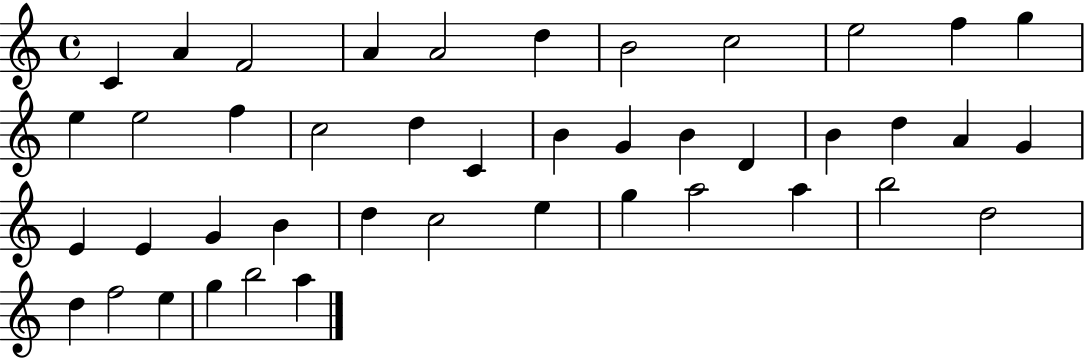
X:1
T:
M:C
L:1/8
K:C
C2 A2 F4 | A2 A4 d2 | B4 c4 | e4 f2 g2 |
e2 e4 f2 | c4 d2 C2 | B2 G2 B2 D2 | B2 d2 A2 G2 |
E2 E2 G2 B2 | d2 c4 e2 | g2 a4 a2 | b4 d4 |
d2 f4 e2 | g2 b4 a2 |]